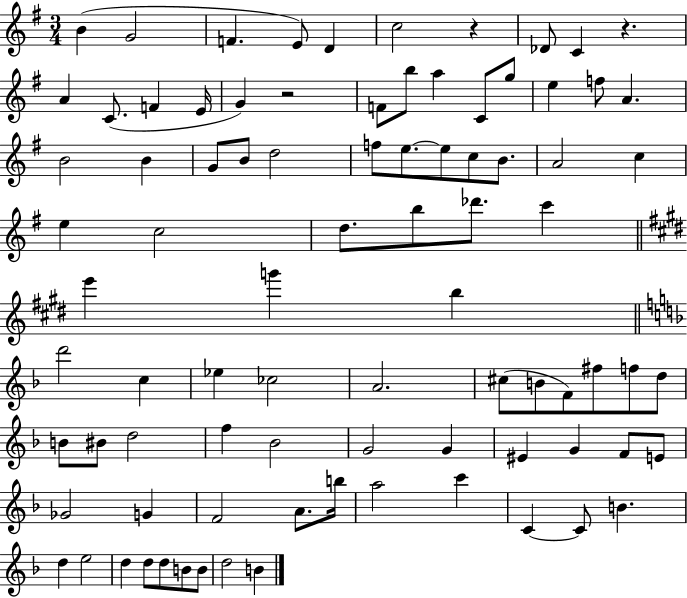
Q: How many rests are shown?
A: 3